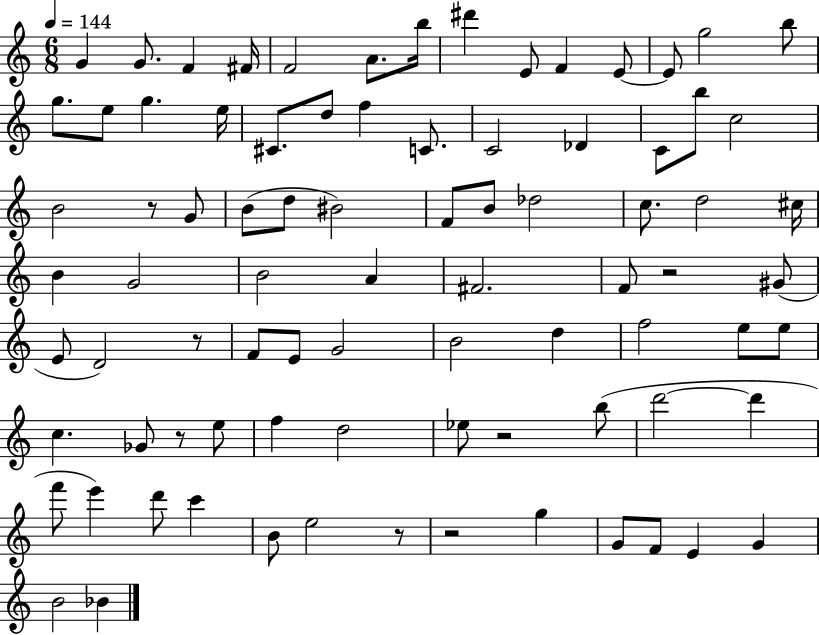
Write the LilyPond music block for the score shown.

{
  \clef treble
  \numericTimeSignature
  \time 6/8
  \key c \major
  \tempo 4 = 144
  g'4 g'8. f'4 fis'16 | f'2 a'8. b''16 | dis'''4 e'8 f'4 e'8~ | e'8 g''2 b''8 | \break g''8. e''8 g''4. e''16 | cis'8. d''8 f''4 c'8. | c'2 des'4 | c'8 b''8 c''2 | \break b'2 r8 g'8 | b'8( d''8 bis'2) | f'8 b'8 des''2 | c''8. d''2 cis''16 | \break b'4 g'2 | b'2 a'4 | fis'2. | f'8 r2 gis'8( | \break e'8 d'2) r8 | f'8 e'8 g'2 | b'2 d''4 | f''2 e''8 e''8 | \break c''4. ges'8 r8 e''8 | f''4 d''2 | ees''8 r2 b''8( | d'''2~ d'''4 | \break f'''8 e'''4) d'''8 c'''4 | b'8 e''2 r8 | r2 g''4 | g'8 f'8 e'4 g'4 | \break b'2 bes'4 | \bar "|."
}